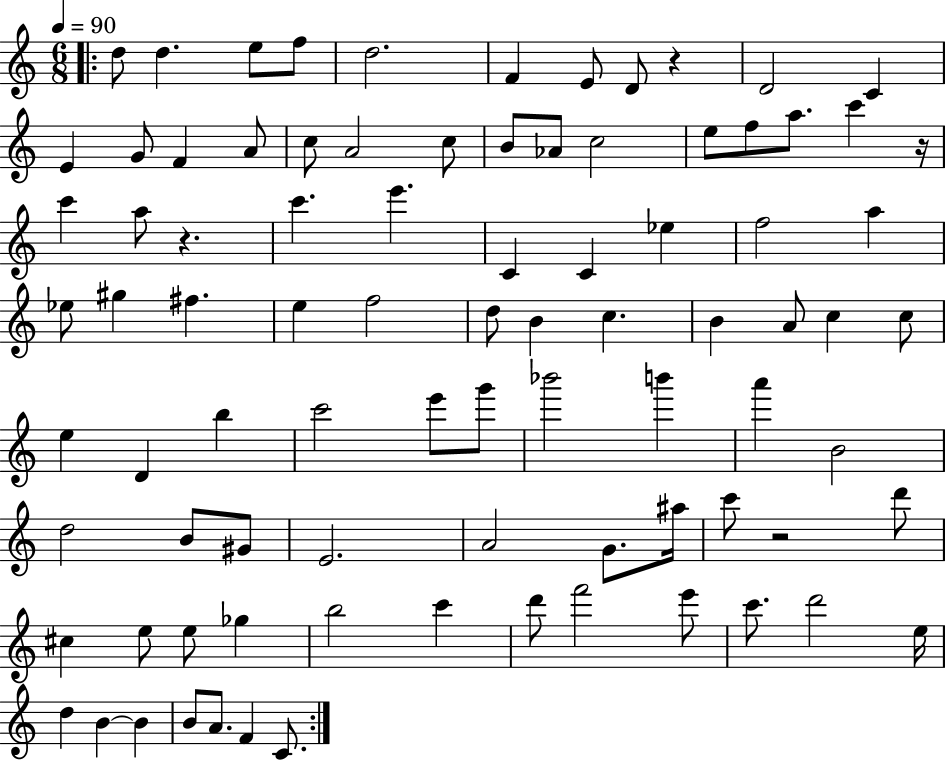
{
  \clef treble
  \numericTimeSignature
  \time 6/8
  \key c \major
  \tempo 4 = 90
  \repeat volta 2 { \bar ".|:" d''8 d''4. e''8 f''8 | d''2. | f'4 e'8 d'8 r4 | d'2 c'4 | \break e'4 g'8 f'4 a'8 | c''8 a'2 c''8 | b'8 aes'8 c''2 | e''8 f''8 a''8. c'''4 r16 | \break c'''4 a''8 r4. | c'''4. e'''4. | c'4 c'4 ees''4 | f''2 a''4 | \break ees''8 gis''4 fis''4. | e''4 f''2 | d''8 b'4 c''4. | b'4 a'8 c''4 c''8 | \break e''4 d'4 b''4 | c'''2 e'''8 g'''8 | bes'''2 b'''4 | a'''4 b'2 | \break d''2 b'8 gis'8 | e'2. | a'2 g'8. ais''16 | c'''8 r2 d'''8 | \break cis''4 e''8 e''8 ges''4 | b''2 c'''4 | d'''8 f'''2 e'''8 | c'''8. d'''2 e''16 | \break d''4 b'4~ b'4 | b'8 a'8. f'4 c'8. | }
}